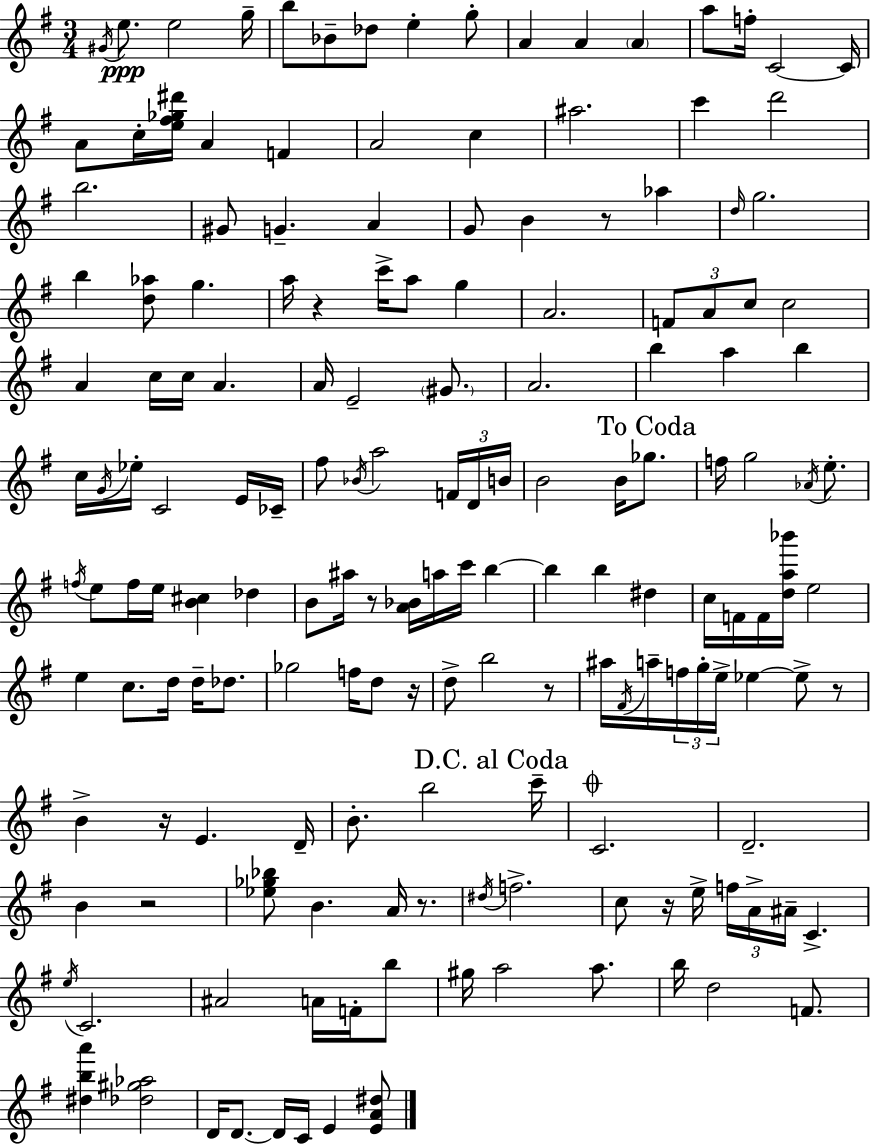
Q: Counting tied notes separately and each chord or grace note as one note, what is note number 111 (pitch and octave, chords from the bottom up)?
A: F5